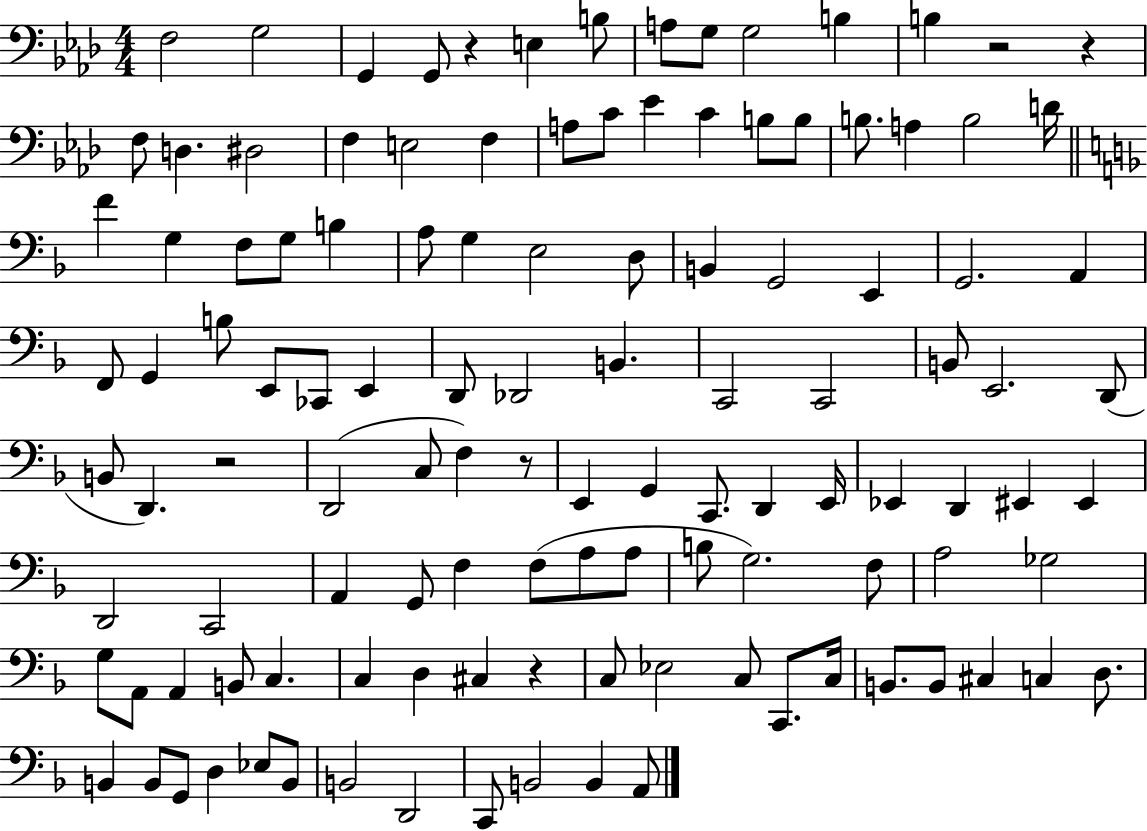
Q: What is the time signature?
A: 4/4